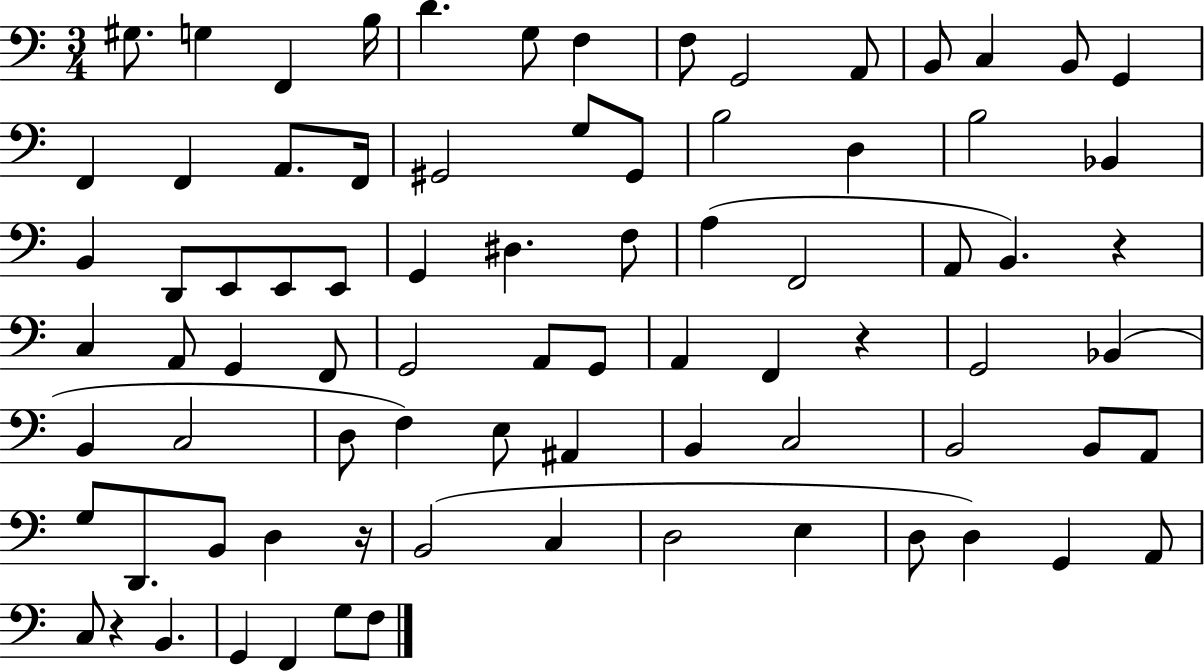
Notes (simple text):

G#3/e. G3/q F2/q B3/s D4/q. G3/e F3/q F3/e G2/h A2/e B2/e C3/q B2/e G2/q F2/q F2/q A2/e. F2/s G#2/h G3/e G#2/e B3/h D3/q B3/h Bb2/q B2/q D2/e E2/e E2/e E2/e G2/q D#3/q. F3/e A3/q F2/h A2/e B2/q. R/q C3/q A2/e G2/q F2/e G2/h A2/e G2/e A2/q F2/q R/q G2/h Bb2/q B2/q C3/h D3/e F3/q E3/e A#2/q B2/q C3/h B2/h B2/e A2/e G3/e D2/e. B2/e D3/q R/s B2/h C3/q D3/h E3/q D3/e D3/q G2/q A2/e C3/e R/q B2/q. G2/q F2/q G3/e F3/e